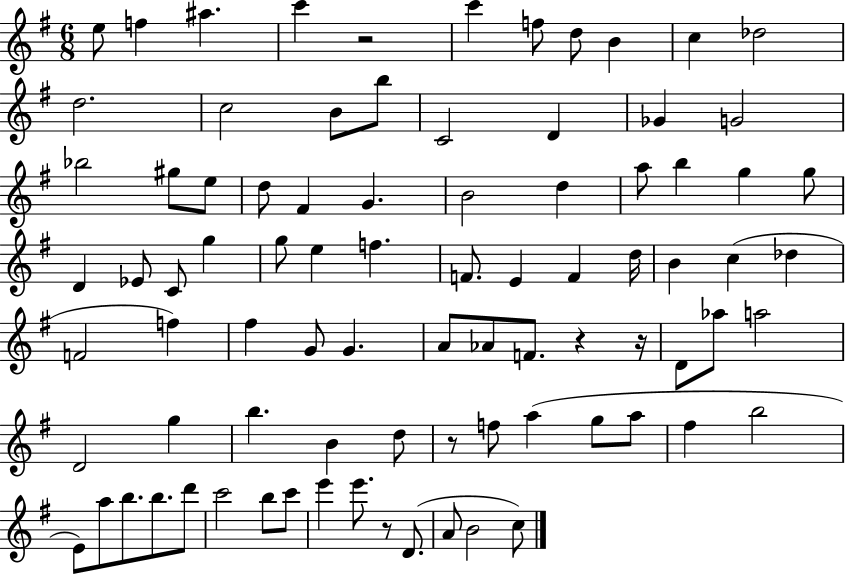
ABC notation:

X:1
T:
M:6/8
L:1/8
K:G
e =f2 ^a3 | c'2 z4 | c'2 =f d B2 | c2 _d4 |
d6 | c4 B b | C4 D2 | _G2 =G4 |
_b4 ^g e | d F2 G3 | B4 d2 | a b2 g2 g |
D2 _E C g2 | g e2 =f3 | =F3/2 E2 =F2 d/2 | B2 (c2 _d2 |
=F4 =f2) | f2 G G3 | A _A =F3/2 z2 z/2 | D _a =a4 |
D4 g2 | b3 B2 d | z =f (a2 g a | f2 b4 |
E) a b3/2 b3/2 d' | c'4 b c' | e'2 e'3/2 z (D3/2 | A B4 c) |]